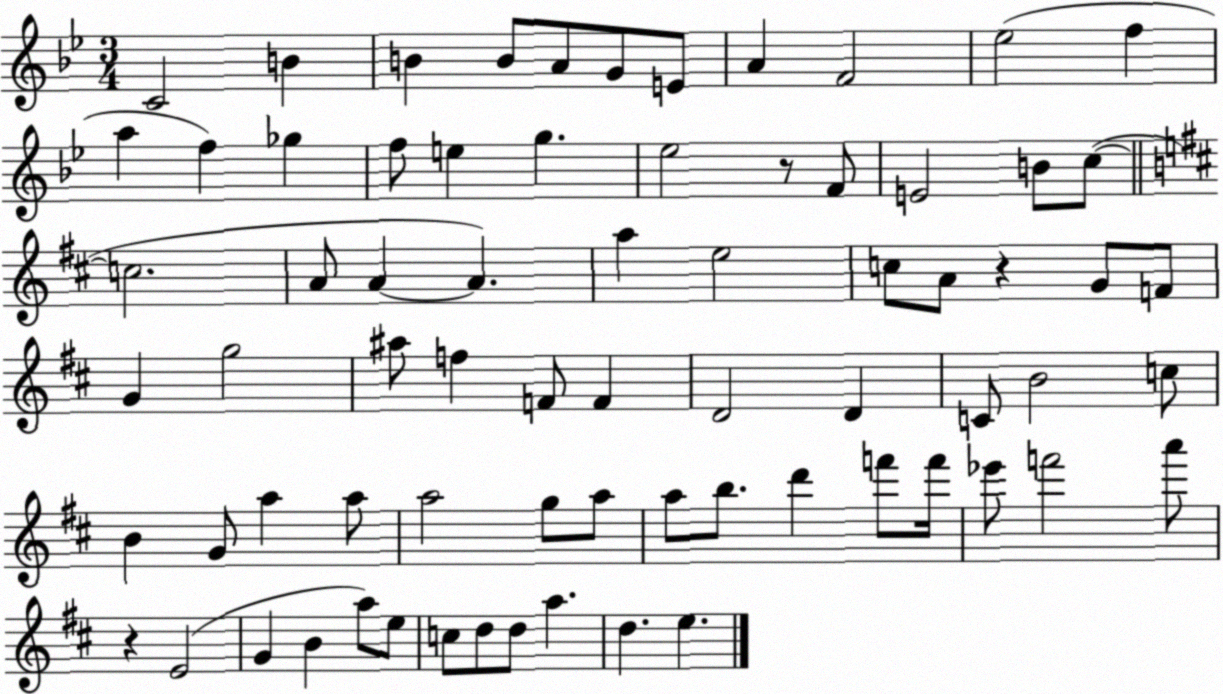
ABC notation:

X:1
T:
M:3/4
L:1/8
K:Bb
C4 =B2 | =B2 =B A G =E | A2 F4 | (e4 f2 |
a2 f2) _g2 | f =e2 g3 | e4 z F | =E4 =B (c- ||
K:D
=c6 | A A2- A3) | a2 e4 | =c A z2 G =F |
G2 g4 | ^a =f2 =F =F2 | D4 D2 | =C B4 =c |
B2 G a2 a | a4 g a | a b3/2 d'2 =f' =f'/2 | _e' =f'4 a' |
z2 (E4 | G2 B2 a) e | =c d d a3 | d3 e3 |]